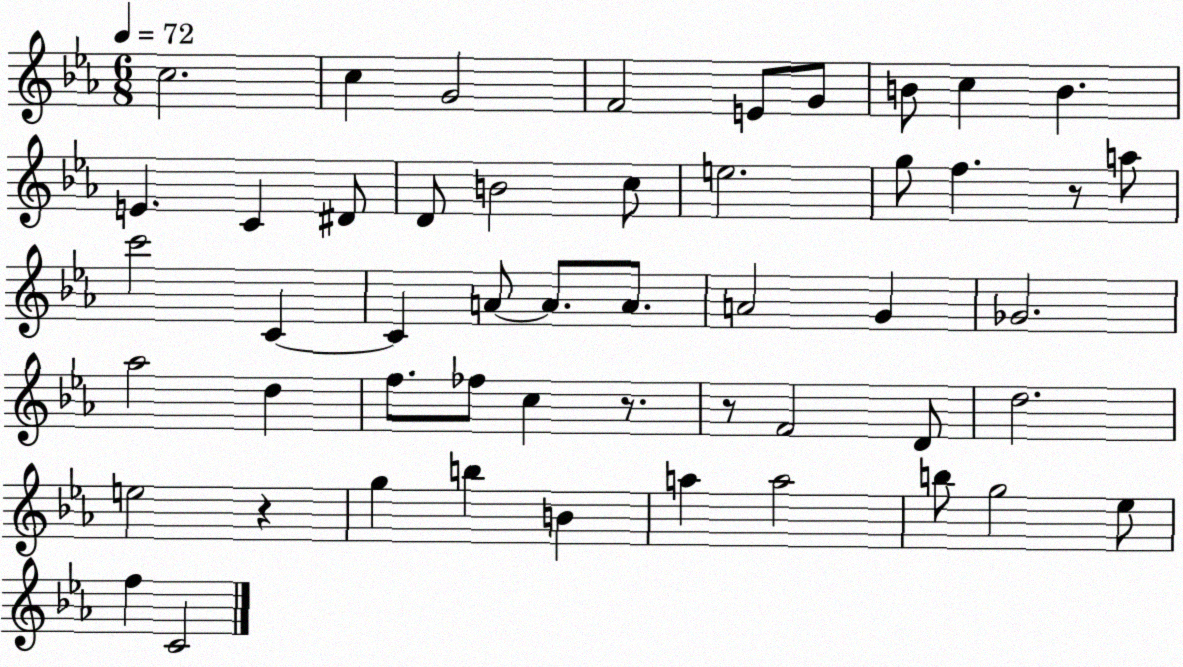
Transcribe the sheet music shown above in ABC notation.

X:1
T:
M:6/8
L:1/8
Q:1/4=72
K:Eb
c6 | c2 G4 | F4 =E G | =B c2 =B3 |
=E3 C2 ^D | D =B4 c | =e6 | g f3 z =a |
c'4 C2- | C2 =A- =A3/2 =A3/2 | =A4 G2 | _G6 |
a4 d2 | f3/2 _f c2 z3/2 | z F4 D | d6 |
=e4 z2 | g2 =b2 =B2 | =a2 =a4 | =b g4 e |
f2 C4 |]